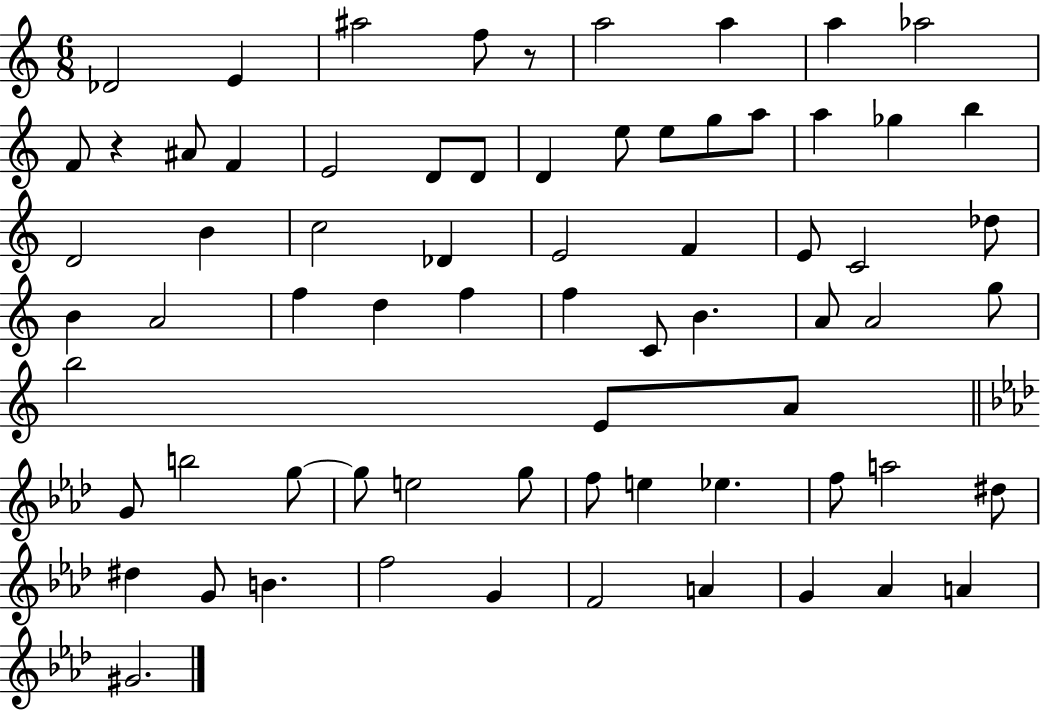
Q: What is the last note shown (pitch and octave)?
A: G#4